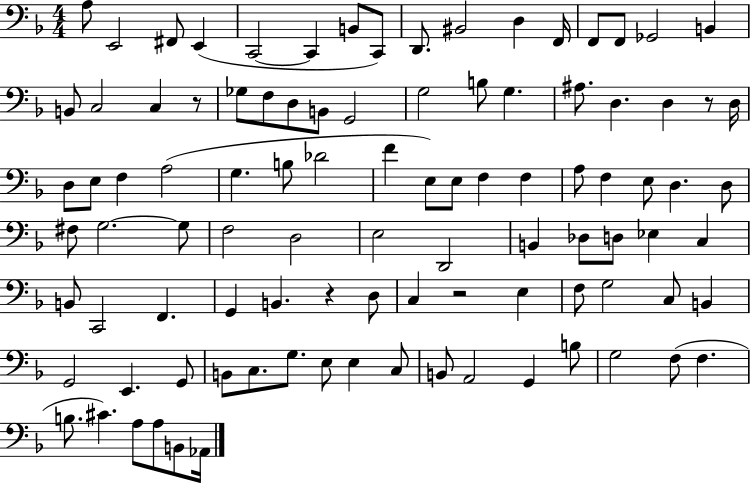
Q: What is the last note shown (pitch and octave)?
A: Ab2